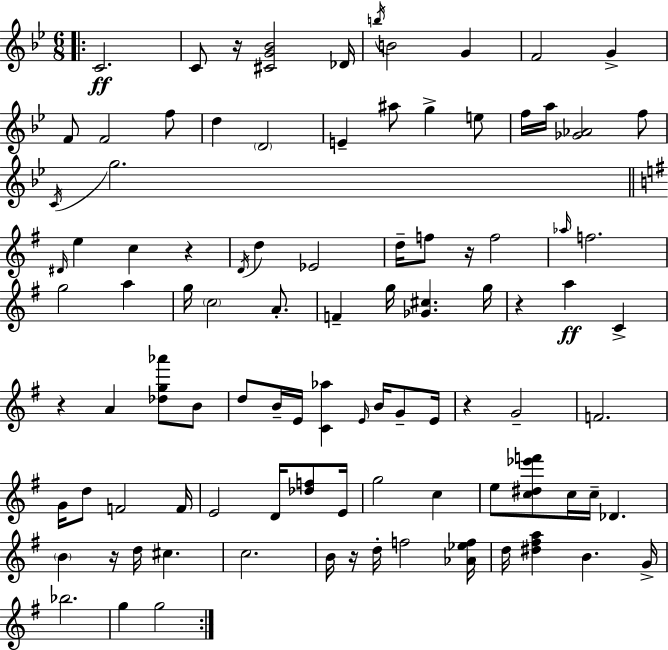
{
  \clef treble
  \numericTimeSignature
  \time 6/8
  \key g \minor
  \repeat volta 2 { \bar ".|:" c'2.\ff | c'8 r16 <cis' g' bes'>2 des'16 | \acciaccatura { b''16 } b'2 g'4 | f'2 g'4-> | \break f'8 f'2 f''8 | d''4 \parenthesize d'2 | e'4-- ais''8 g''4-> e''8 | f''16 a''16 <ges' aes'>2 f''8 | \break \acciaccatura { c'16 } g''2. | \bar "||" \break \key g \major \grace { dis'16 } e''4 c''4 r4 | \acciaccatura { d'16 } d''4 ees'2 | d''16-- f''8 r16 f''2 | \grace { aes''16 } f''2. | \break g''2 a''4 | g''16 \parenthesize c''2 a'8.-. | f'4-- g''16 <ges' cis''>4. g''16 | r4 a''4\ff c'4-> | \break r4 a'4 <des'' g'' aes'''>8 b'8 | d''8 b'16-- e'16 <c' aes''>4 \grace { e'16 } b'16 g'8-- e'16 | r4 g'2-- | f'2. | \break g'16 d''8 f'2 f'16 | e'2 d'16 <des'' f''>8 e'16 | g''2 c''4 | e''8 <c'' dis'' ees''' f'''>8 c''16 c''16-- des'4. | \break \parenthesize b'4 r16 d''16 cis''4. | c''2. | b'16 r16 d''16-. f''2 <aes' ees'' f''>16 | d''16 <dis'' fis'' a''>4 b'4. g'16-> | \break bes''2. | g''4 g''2 | }
}